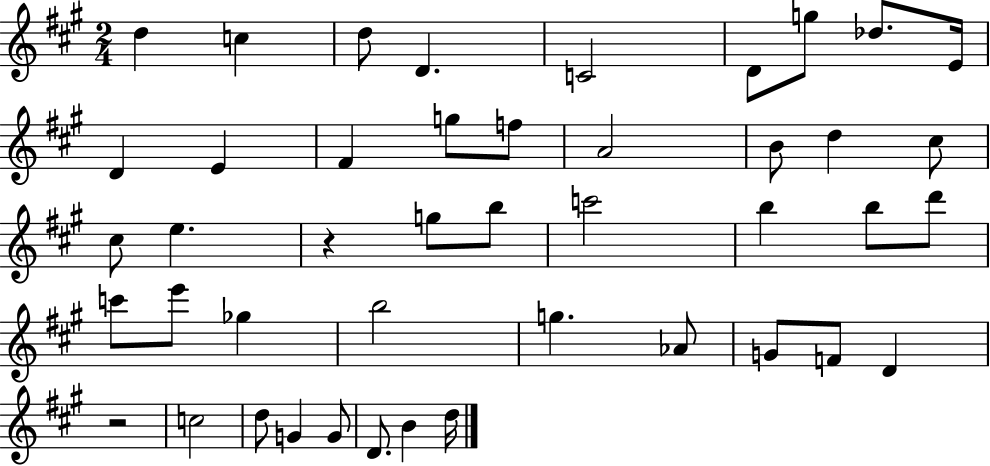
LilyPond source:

{
  \clef treble
  \numericTimeSignature
  \time 2/4
  \key a \major
  d''4 c''4 | d''8 d'4. | c'2 | d'8 g''8 des''8. e'16 | \break d'4 e'4 | fis'4 g''8 f''8 | a'2 | b'8 d''4 cis''8 | \break cis''8 e''4. | r4 g''8 b''8 | c'''2 | b''4 b''8 d'''8 | \break c'''8 e'''8 ges''4 | b''2 | g''4. aes'8 | g'8 f'8 d'4 | \break r2 | c''2 | d''8 g'4 g'8 | d'8. b'4 d''16 | \break \bar "|."
}